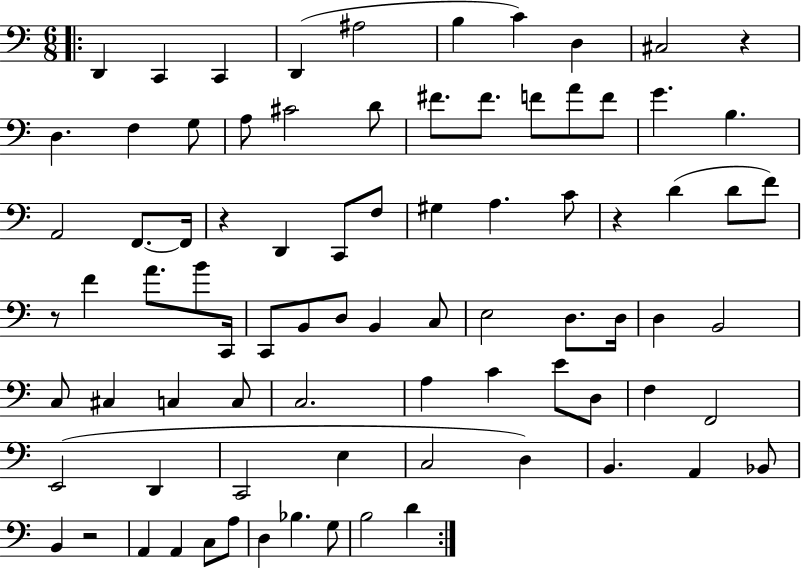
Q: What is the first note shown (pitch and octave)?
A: D2